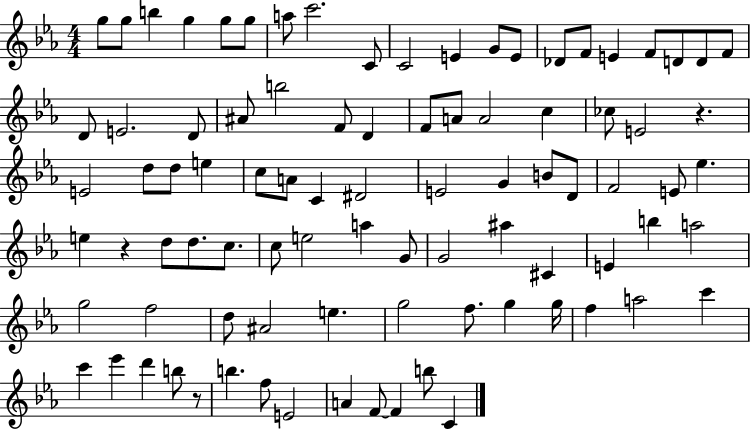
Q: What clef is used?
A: treble